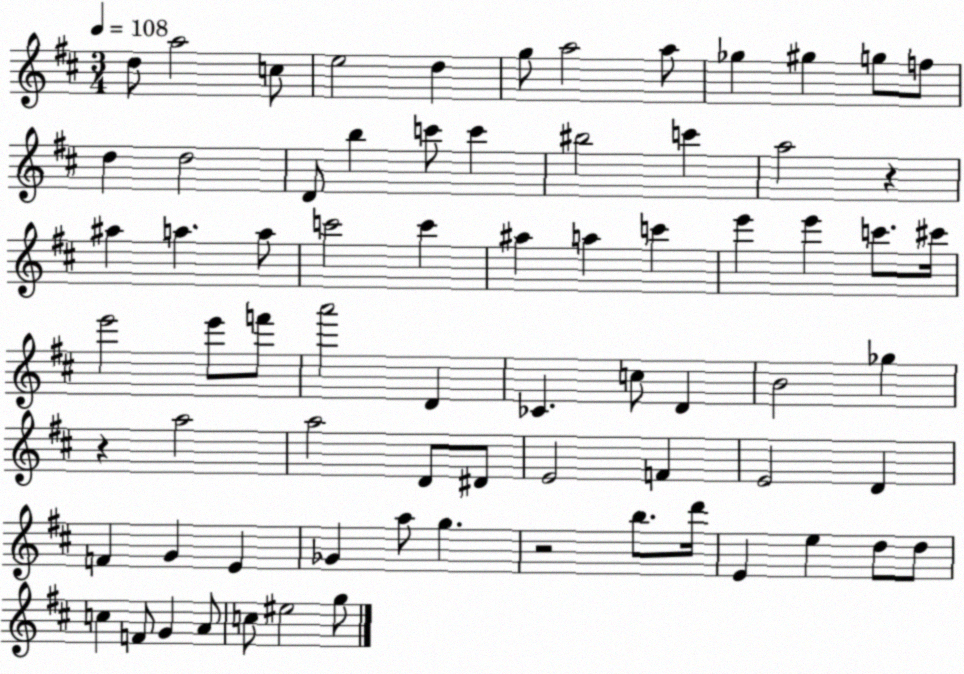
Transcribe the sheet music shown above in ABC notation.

X:1
T:
M:3/4
L:1/8
Q:1/4=108
K:D
d a4 =c | e4 d2 | g a4 a | _g2 ^g2 =g =f |
d2 d4 | D b2 =c' =c'2 | ^b4 =c'2 | a4 z2 |
^a2 =a3 =a | =c'4 =c'2 | ^a2 =a2 =c'2 | e'2 e'2 =c'3/2 ^c'/2 |
e'4 e' =f' | a'4 D2 | _C3 =c D2 | B4 _g2 |
z2 a4 | a4 D ^D | E4 =F2 | E4 D2 |
=F2 G2 E2 | _G2 a =g3 | z4 b3/2 d'/2 | E2 e2 d d |
=c2 =F G2 A | =c ^e4 g |]